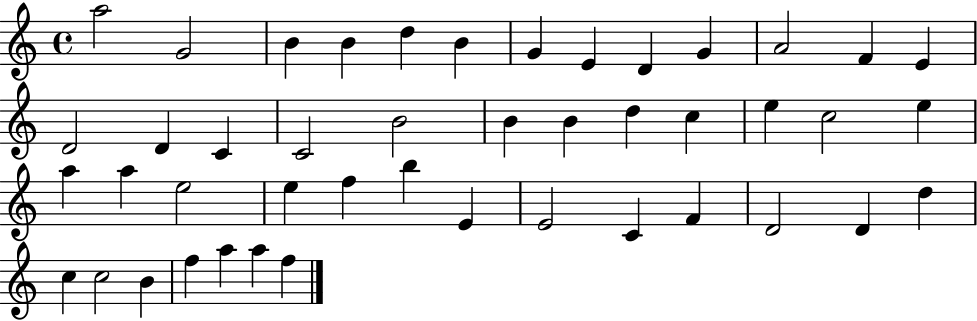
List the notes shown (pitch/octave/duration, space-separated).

A5/h G4/h B4/q B4/q D5/q B4/q G4/q E4/q D4/q G4/q A4/h F4/q E4/q D4/h D4/q C4/q C4/h B4/h B4/q B4/q D5/q C5/q E5/q C5/h E5/q A5/q A5/q E5/h E5/q F5/q B5/q E4/q E4/h C4/q F4/q D4/h D4/q D5/q C5/q C5/h B4/q F5/q A5/q A5/q F5/q